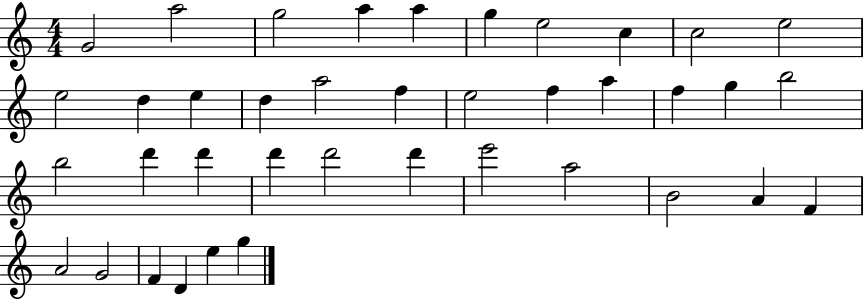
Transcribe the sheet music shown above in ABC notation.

X:1
T:
M:4/4
L:1/8
K:C
G4 a4 | g4 a2 a2 | g2 e4 c2 | c4 e4 |
e4 d2 e2 | d2 a4 f2 | e4 f2 a2 | f2 g2 b4 |
b4 d'2 d'2 | d'2 d'4 d'2 | e'4 a4 | B4 A2 F2 |
A4 G4 | F2 D2 e2 g2 |]